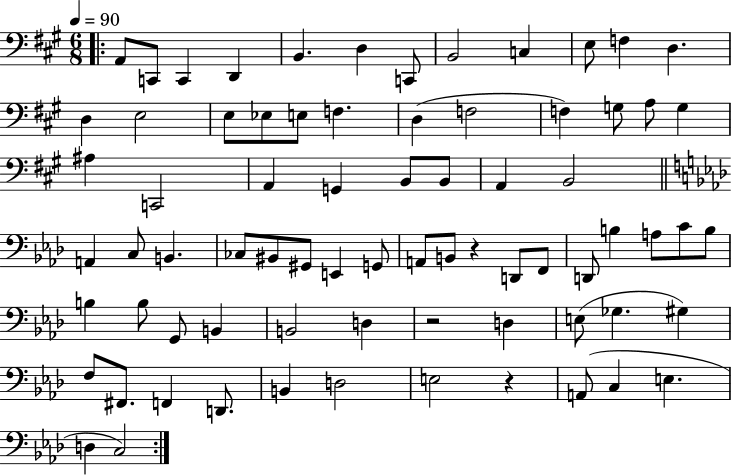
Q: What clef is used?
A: bass